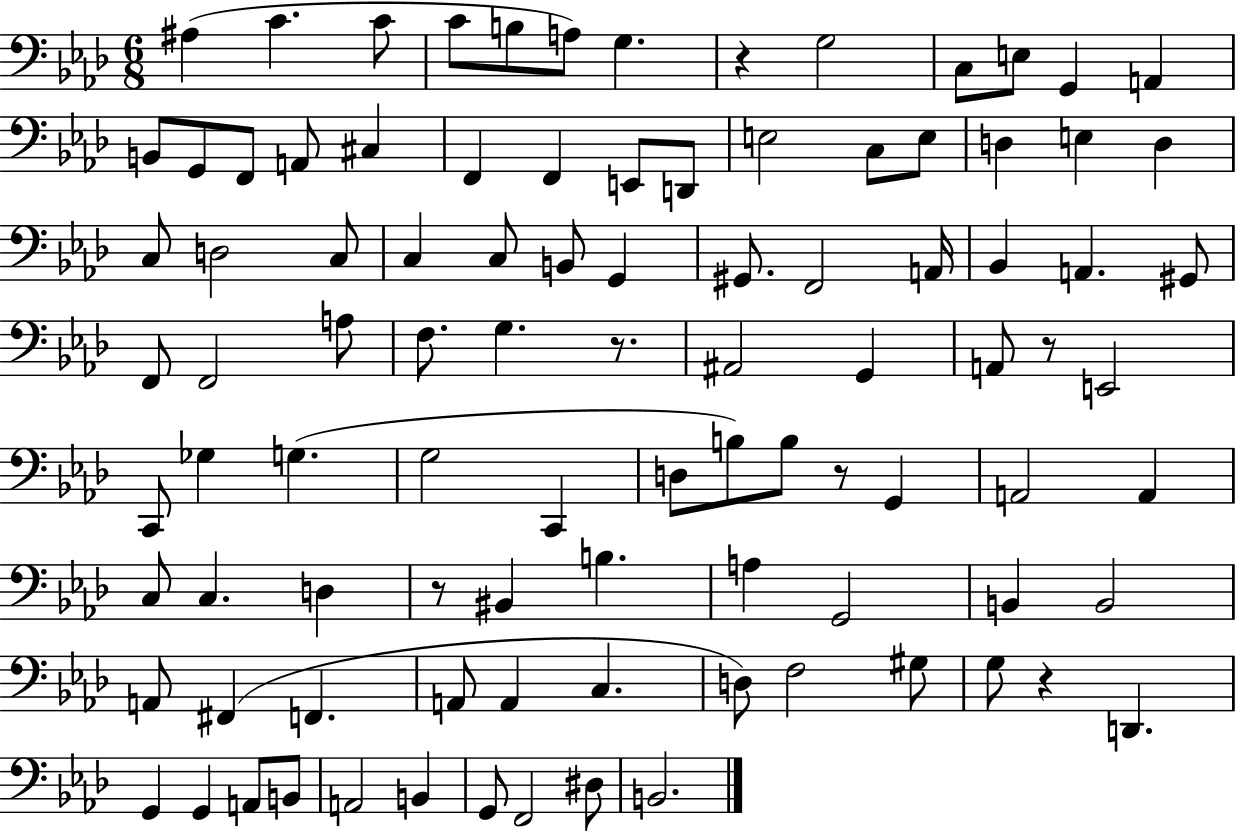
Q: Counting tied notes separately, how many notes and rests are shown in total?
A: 96